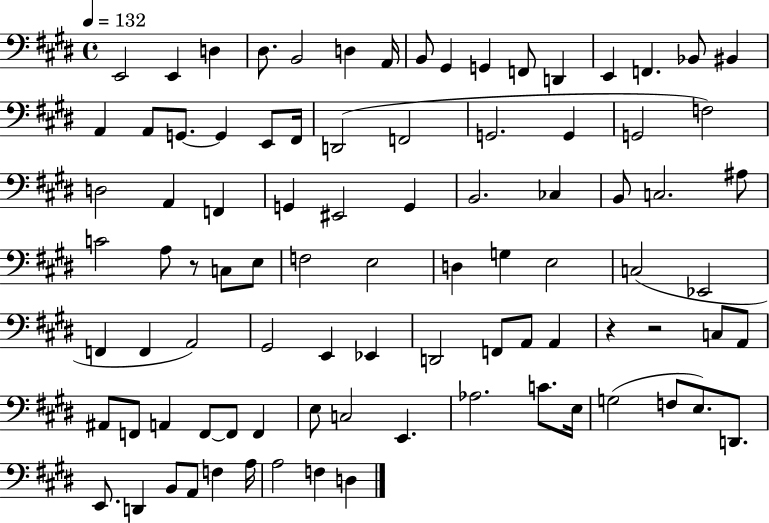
E2/h E2/q D3/q D#3/e. B2/h D3/q A2/s B2/e G#2/q G2/q F2/e D2/q E2/q F2/q. Bb2/e B#2/q A2/q A2/e G2/e. G2/q E2/e F#2/s D2/h F2/h G2/h. G2/q G2/h F3/h D3/h A2/q F2/q G2/q E#2/h G2/q B2/h. Cb3/q B2/e C3/h. A#3/e C4/h A3/e R/e C3/e E3/e F3/h E3/h D3/q G3/q E3/h C3/h Eb2/h F2/q F2/q A2/h G#2/h E2/q Eb2/q D2/h F2/e A2/e A2/q R/q R/h C3/e A2/e A#2/e F2/e A2/q F2/e F2/e F2/q E3/e C3/h E2/q. Ab3/h. C4/e. E3/s G3/h F3/e E3/e. D2/e. E2/e. D2/q B2/e A2/e F3/q A3/s A3/h F3/q D3/q